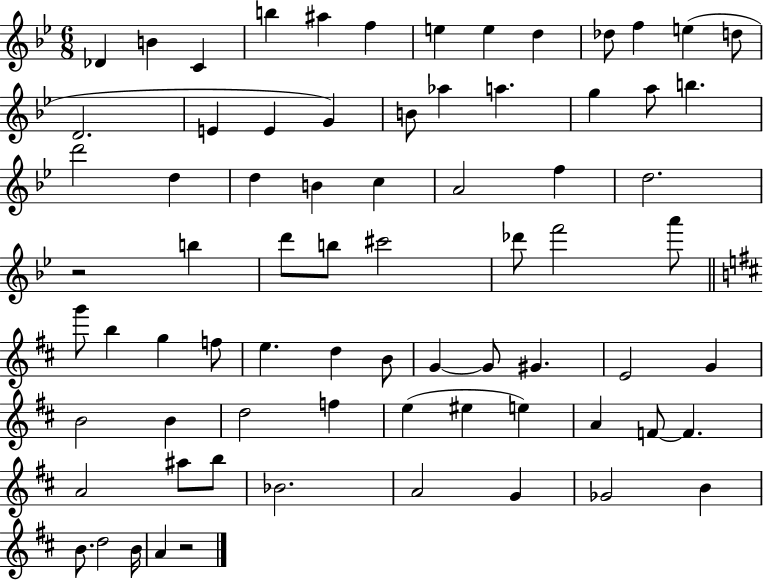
X:1
T:
M:6/8
L:1/8
K:Bb
_D2 =B2 C2 | =b2 ^a2 f2 | =e2 =e2 d2 | _d f2 (=e2 =d |
D6 | =E2 =E2 G2) | =B _a2 =a3 | g2 a =b3 |
d'4 d2 | d2 =B2 c2 | A4 f2 | d6 |
z4 =b2 | d' =b ^c'4 | _d' f'4 a' ||
K:D
g' b2 g2 =f | e3 d2 B | G2- G ^G3 | E4 G2 |
B4 B2 | d4 =f2 | (e2 ^e2 =e2) | A2 =F- =F3 |
A4 ^a b | _B6 | A4 G2 | _G4 B2 |
B3/2 d4 B/2 | A2 z4 |]